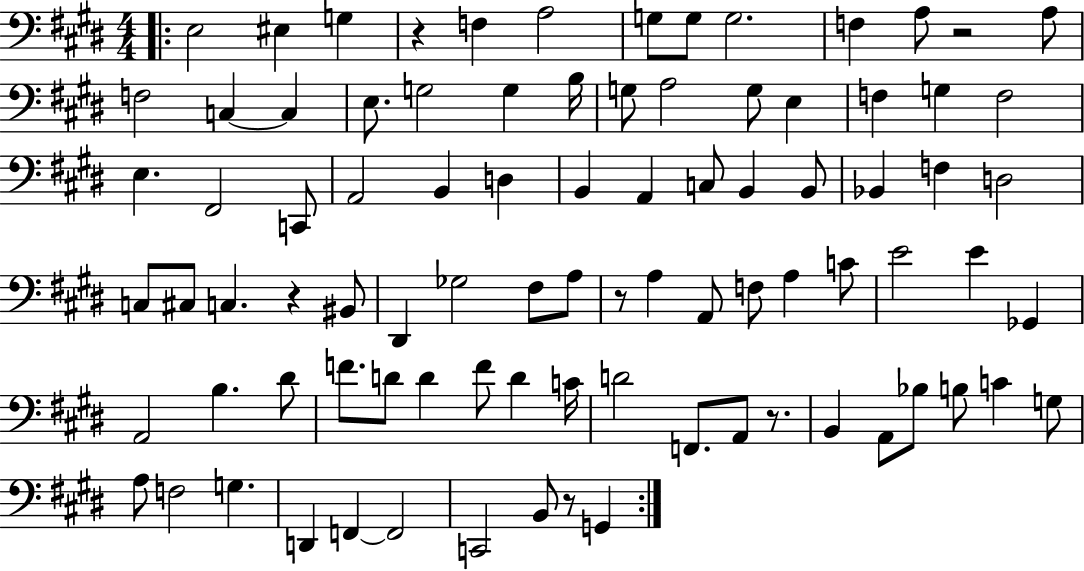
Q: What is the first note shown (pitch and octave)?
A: E3